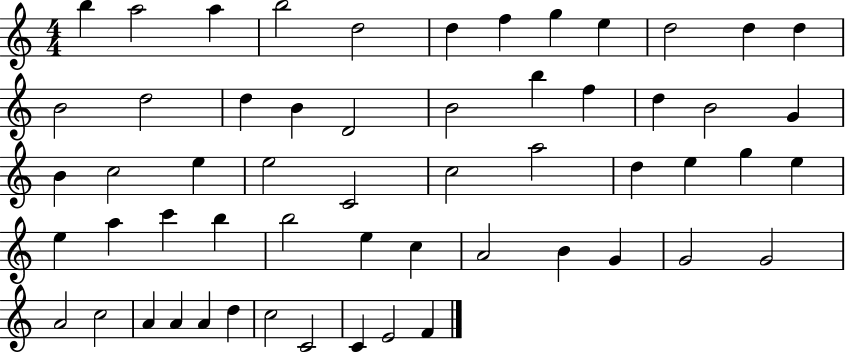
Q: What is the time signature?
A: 4/4